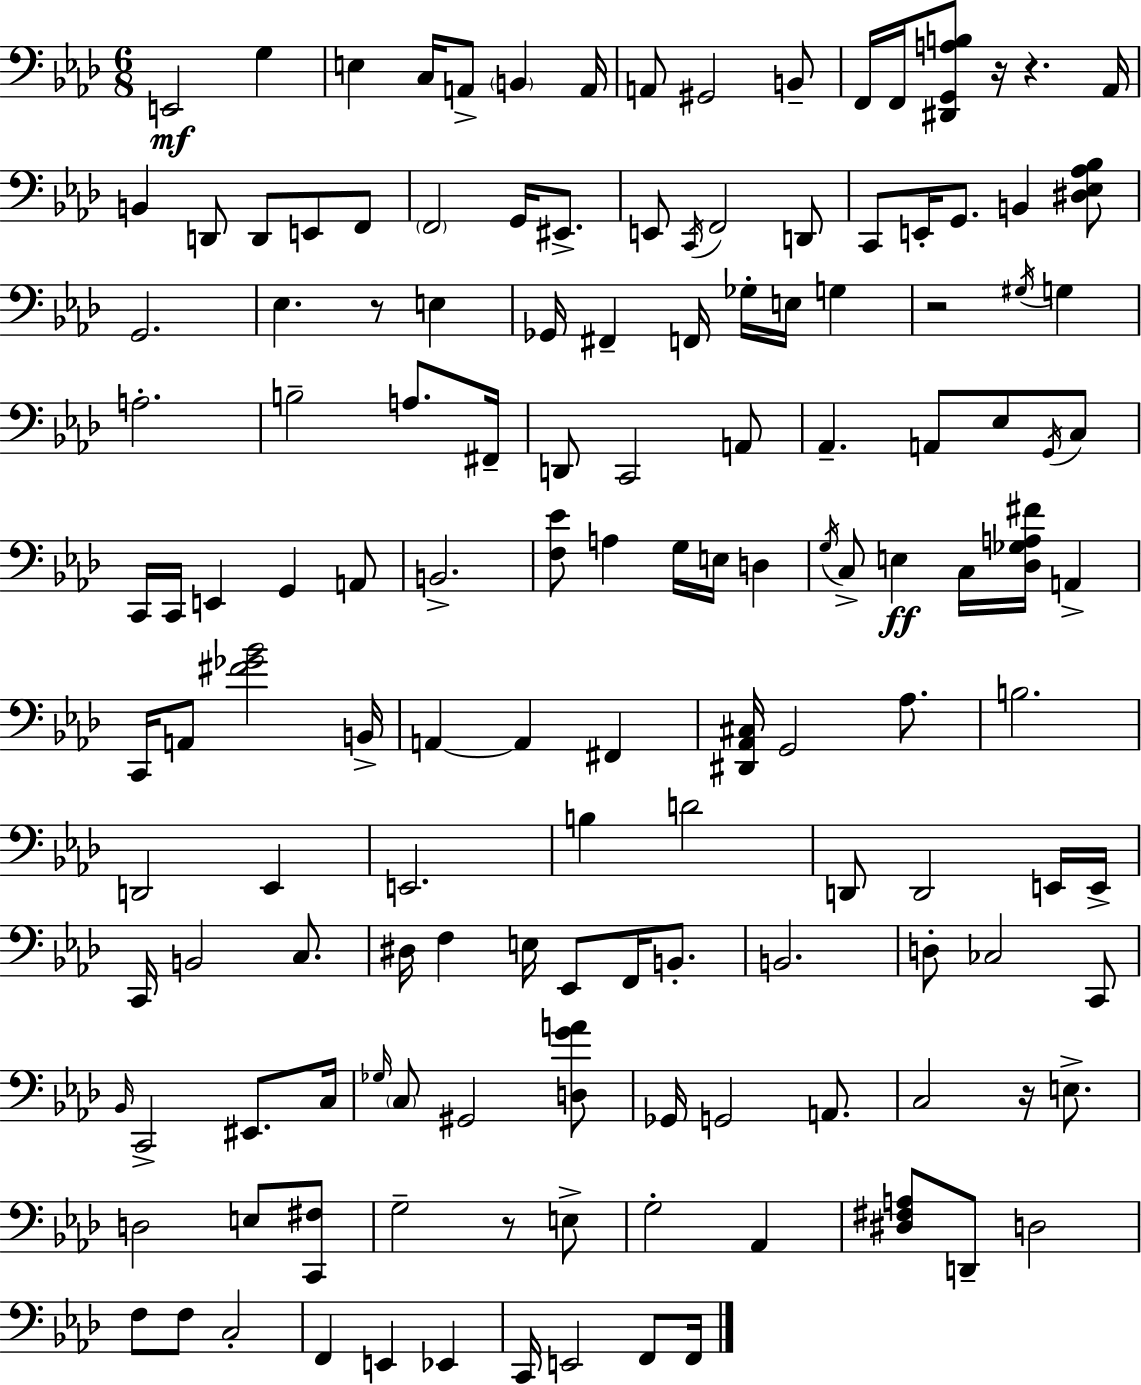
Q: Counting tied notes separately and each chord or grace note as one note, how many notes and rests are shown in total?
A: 143